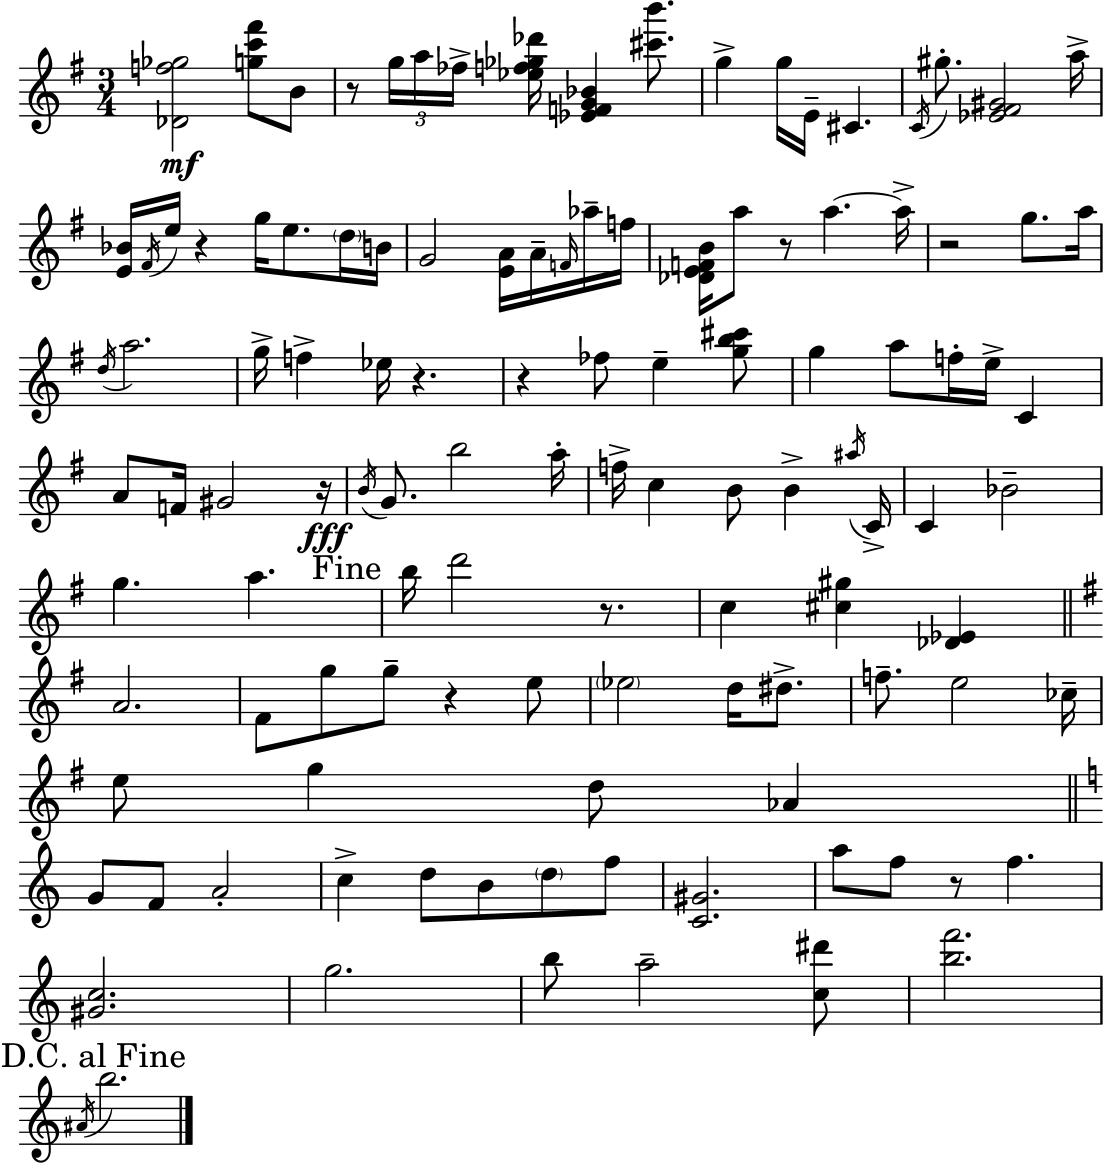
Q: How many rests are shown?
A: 10